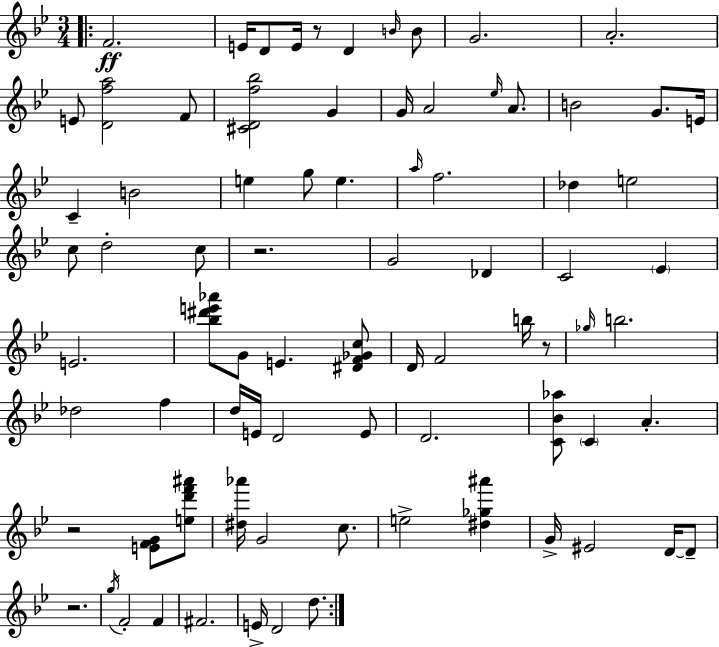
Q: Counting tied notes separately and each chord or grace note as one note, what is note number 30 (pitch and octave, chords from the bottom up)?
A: E5